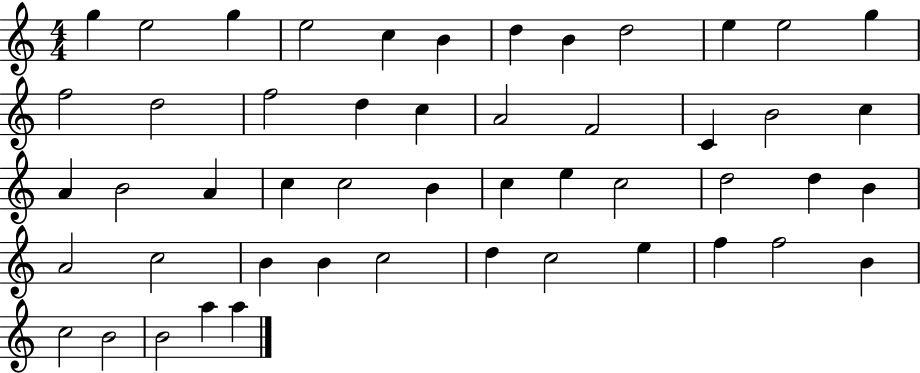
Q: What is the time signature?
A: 4/4